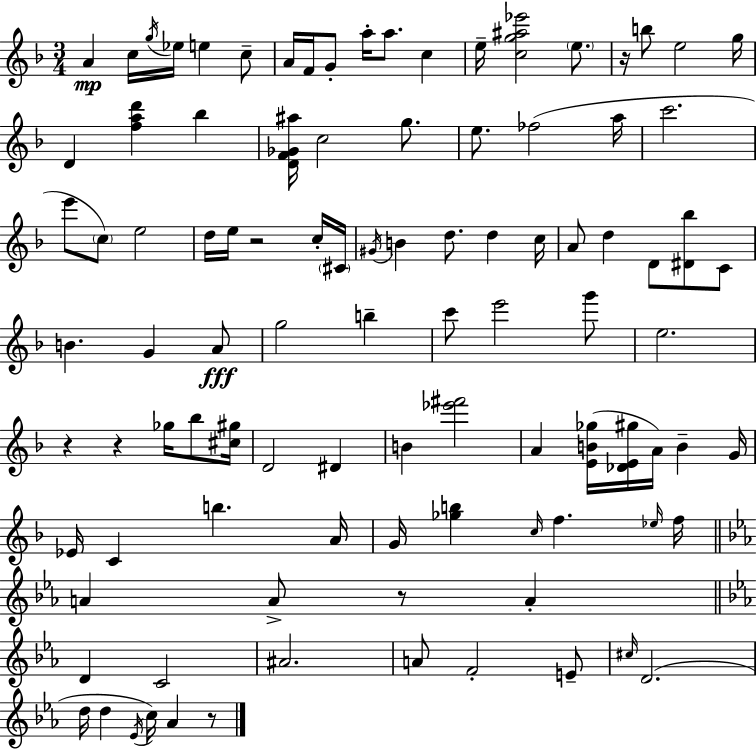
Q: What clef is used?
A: treble